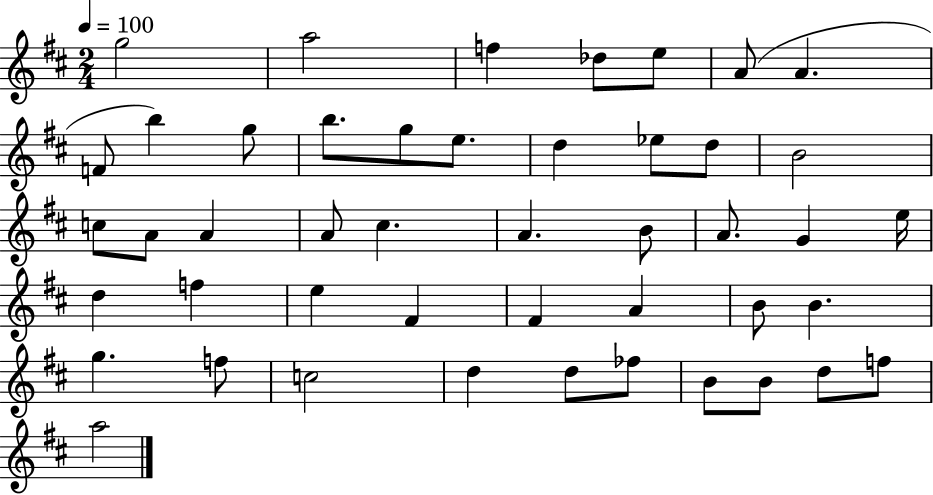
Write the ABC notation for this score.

X:1
T:
M:2/4
L:1/8
Q:1/4=100
K:D
g4 | a4 | =f2 _d e | (A A3 |
=F b2) g | b3/2 g e3/2 | d2 _e d | B4 |
=c A A2 | A c3 | A3 B | A3/2 G2 e/2 |
d2 =f2 | e2 F2 | F2 A2 | B B3 |
g3 =f | =c4 | d2 d _f | B B d =f |
a4 |]